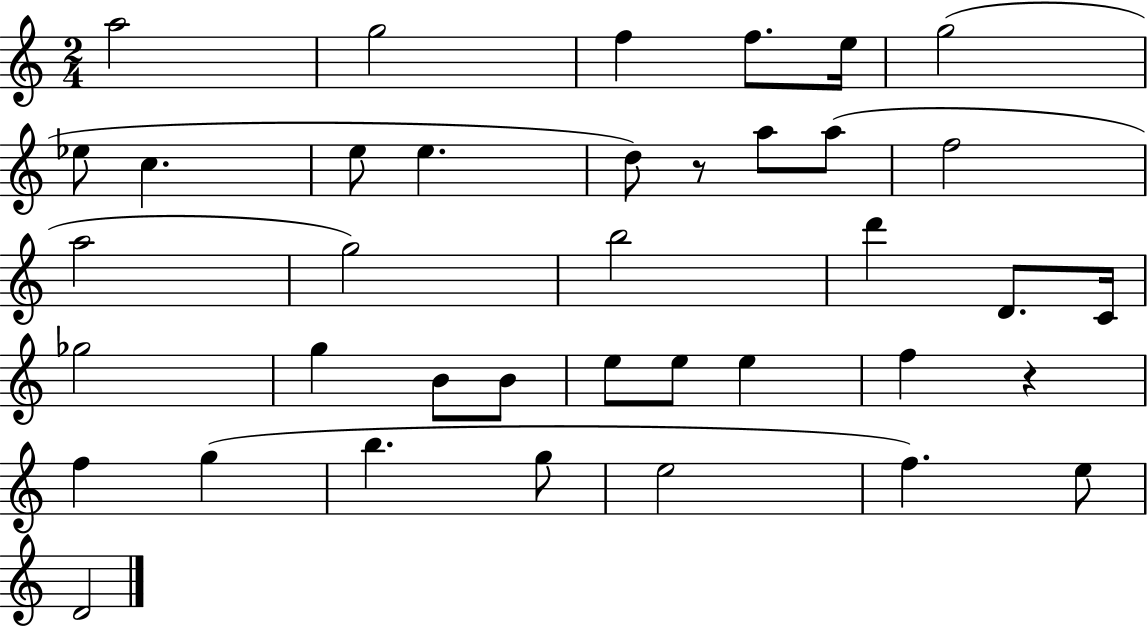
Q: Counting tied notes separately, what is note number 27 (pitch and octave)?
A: E5